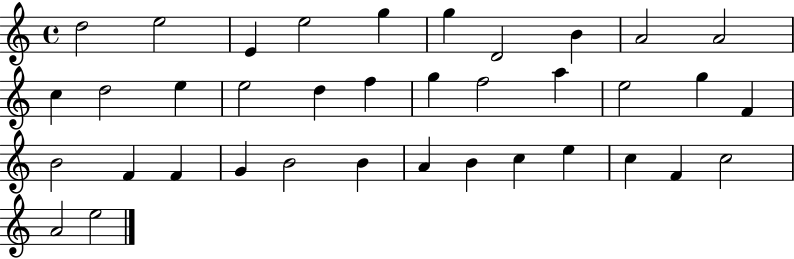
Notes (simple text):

D5/h E5/h E4/q E5/h G5/q G5/q D4/h B4/q A4/h A4/h C5/q D5/h E5/q E5/h D5/q F5/q G5/q F5/h A5/q E5/h G5/q F4/q B4/h F4/q F4/q G4/q B4/h B4/q A4/q B4/q C5/q E5/q C5/q F4/q C5/h A4/h E5/h